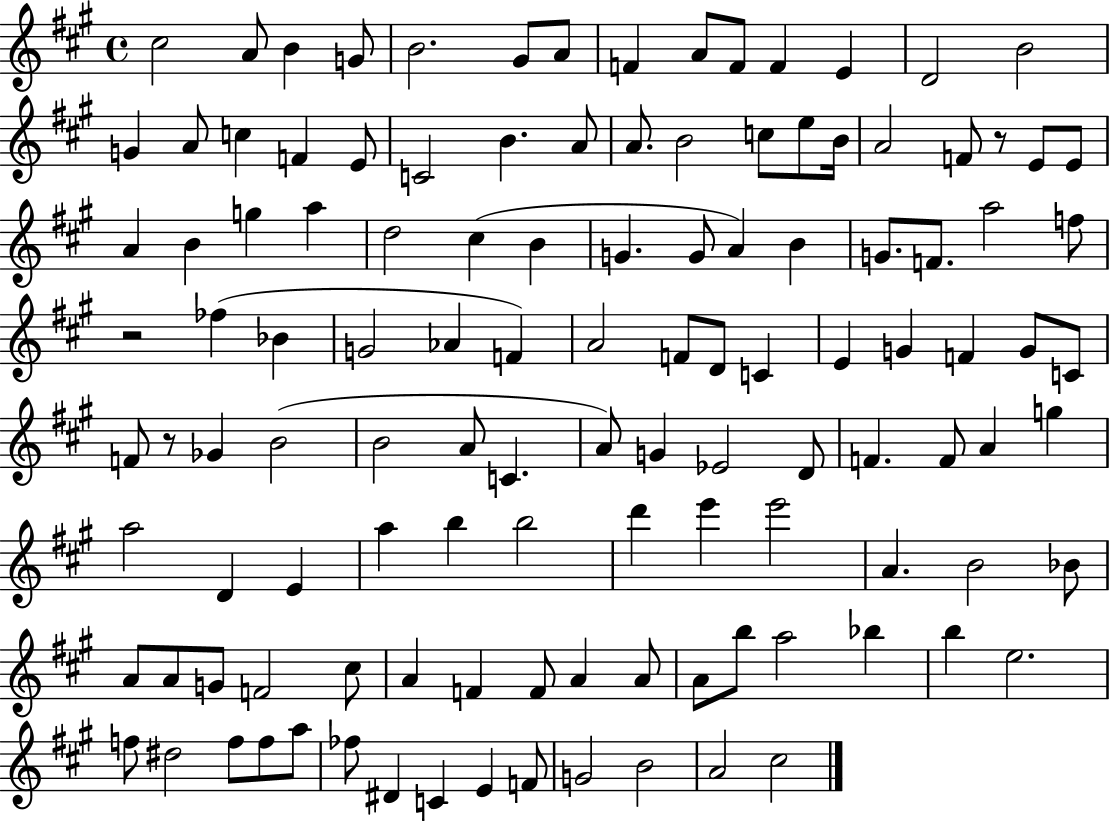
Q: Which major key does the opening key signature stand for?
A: A major